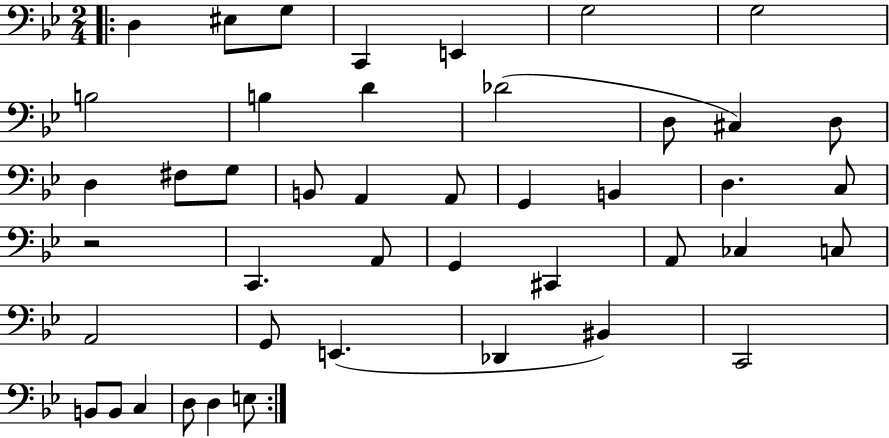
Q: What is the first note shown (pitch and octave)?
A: D3